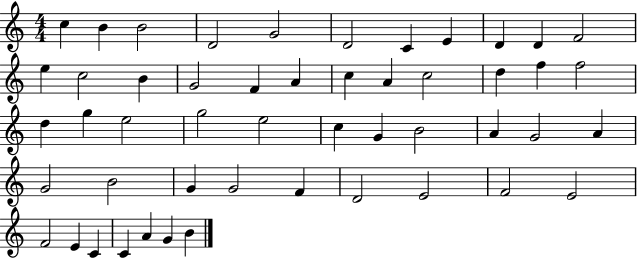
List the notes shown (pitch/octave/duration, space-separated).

C5/q B4/q B4/h D4/h G4/h D4/h C4/q E4/q D4/q D4/q F4/h E5/q C5/h B4/q G4/h F4/q A4/q C5/q A4/q C5/h D5/q F5/q F5/h D5/q G5/q E5/h G5/h E5/h C5/q G4/q B4/h A4/q G4/h A4/q G4/h B4/h G4/q G4/h F4/q D4/h E4/h F4/h E4/h F4/h E4/q C4/q C4/q A4/q G4/q B4/q